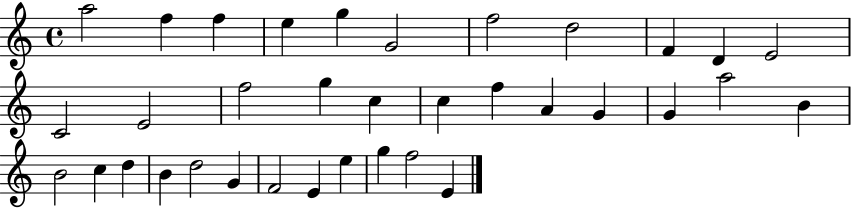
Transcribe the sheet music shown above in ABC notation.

X:1
T:
M:C
L:1/8
K:C
a4 f2 f2 | e2 g2 G4 | f4 d4 | F2 D2 E4 |
C4 E4 | f4 g2 c2 | c2 f2 A2 G2 | G2 a4 B2 |
B4 c2 d2 | B2 d4 G2 | F4 E2 e2 | g2 f4 E2 |]